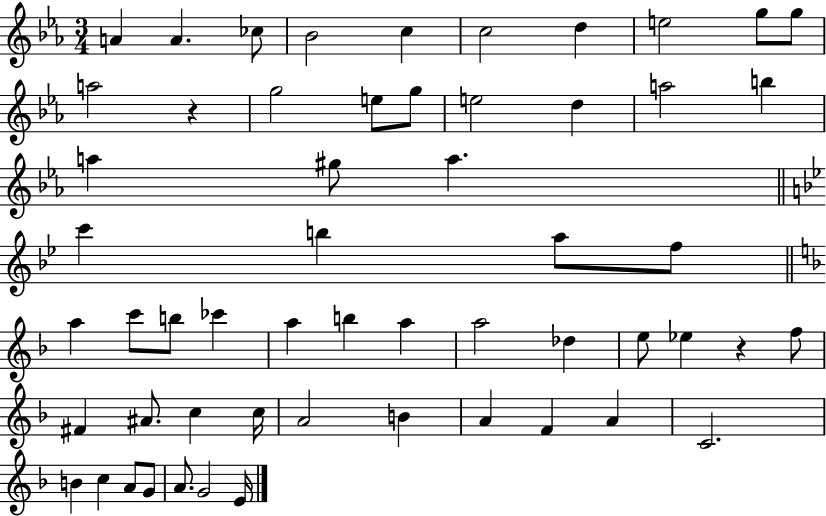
X:1
T:
M:3/4
L:1/8
K:Eb
=A2 =A3 _c | B4 c2 | c4 d2 | =e4 g g |
=a4 z2 | g4 =e g | =e4 d2 | =a4 =b2 |
=a2 ^g =a3 ||
K:Bb
c'2 =b2 a f ||
K:F
a2 c' =b _c'2 | a2 =b2 a2 | a4 _d2 | e _e2 z2 f |
^F2 ^A3/2 c2 c/2 | A4 =B2 | A2 F2 A2 | C6 |
=B2 c2 A G | A3/2 G4 E/2 |]